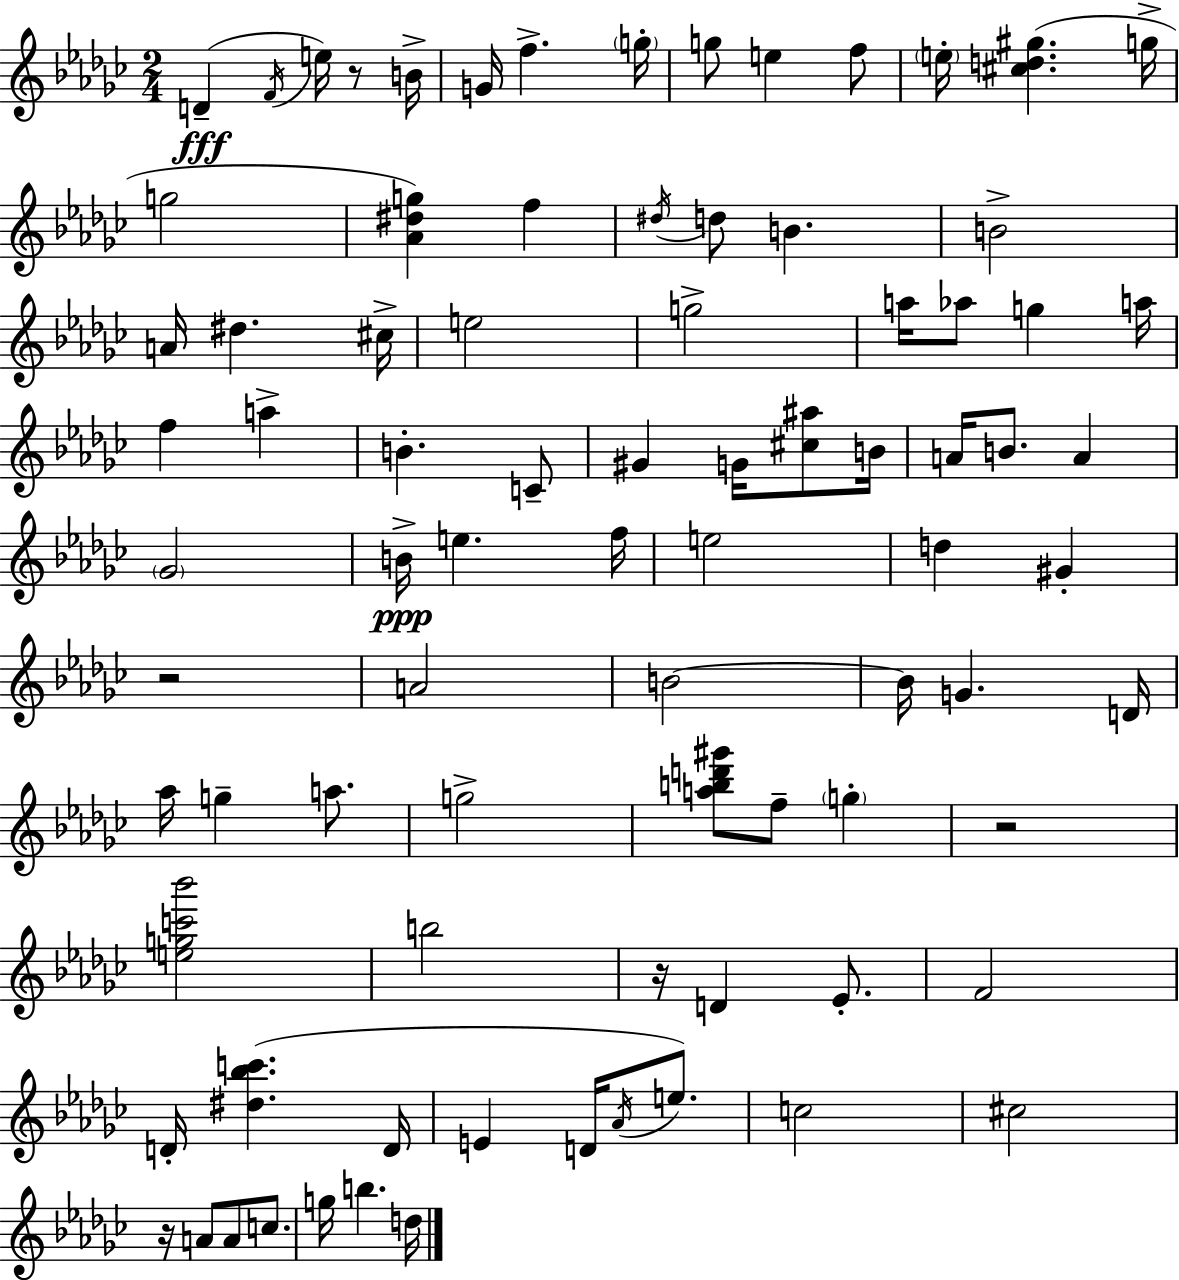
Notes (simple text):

D4/q {F4/s} E5/s R/e B4/s G4/s F5/q. G5/s G5/e E5/q F5/e E5/s [C#5,D5,G#5]/q. G5/s G5/h [Ab4,D#5,G5]/q F5/q {D#5/s} D5/e B4/q. B4/h A4/s D#5/q. C#5/s E5/h G5/h A5/s Ab5/e G5/q A5/s F5/q A5/q B4/q. C4/e G#4/q G4/s [C#5,A#5]/e B4/s A4/s B4/e. A4/q Gb4/h B4/s E5/q. F5/s E5/h D5/q G#4/q R/h A4/h B4/h B4/s G4/q. D4/s Ab5/s G5/q A5/e. G5/h [A5,B5,D6,G#6]/e F5/e G5/q R/h [E5,G5,C6,Bb6]/h B5/h R/s D4/q Eb4/e. F4/h D4/s [D#5,Bb5,C6]/q. D4/s E4/q D4/s {Ab4/s} E5/e. C5/h C#5/h R/s A4/e A4/e C5/e. G5/s B5/q. D5/s